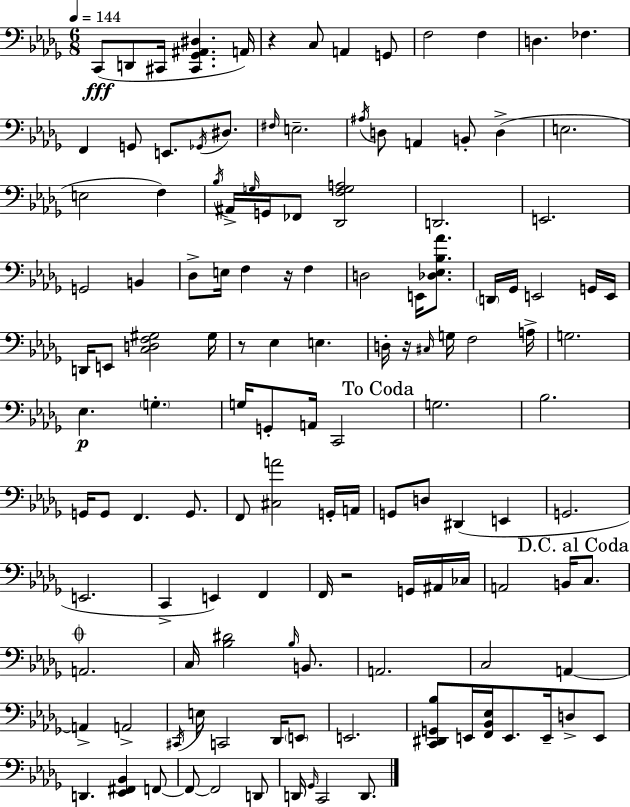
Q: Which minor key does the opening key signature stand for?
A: Bb minor